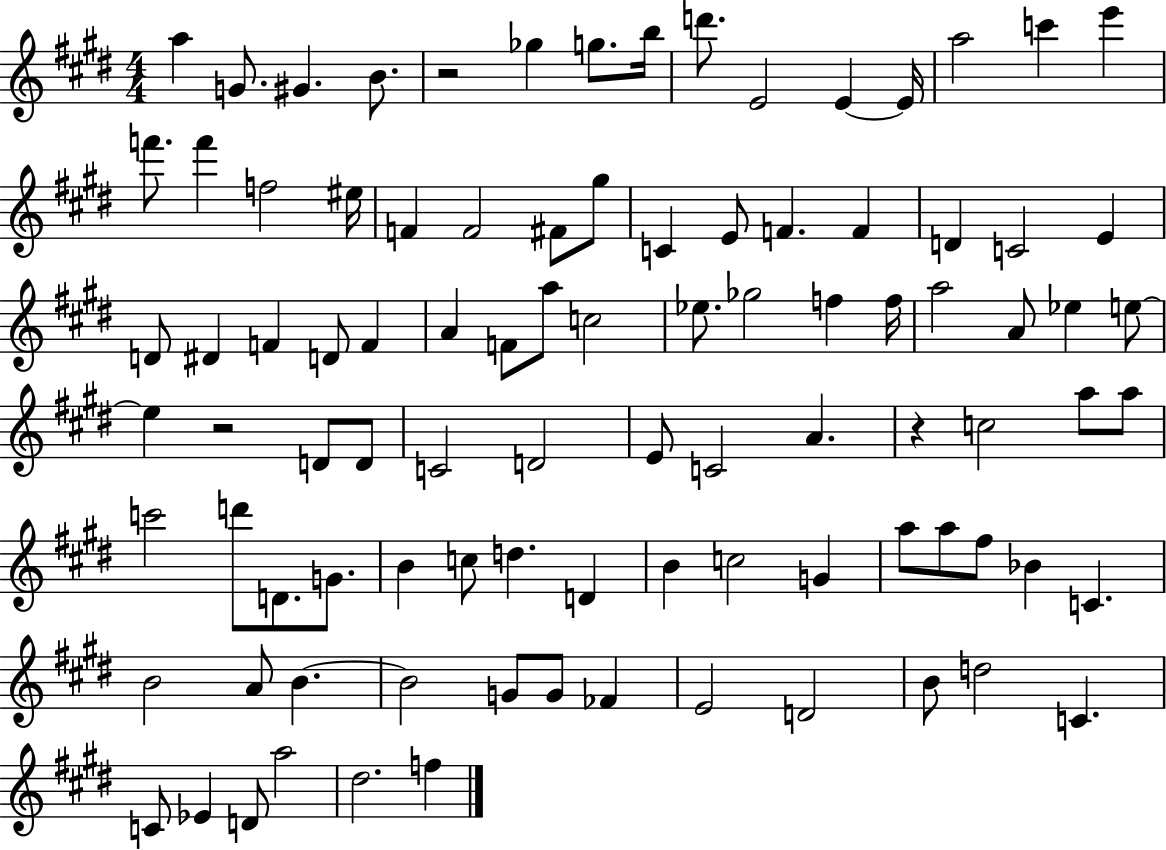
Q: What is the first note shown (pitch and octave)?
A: A5